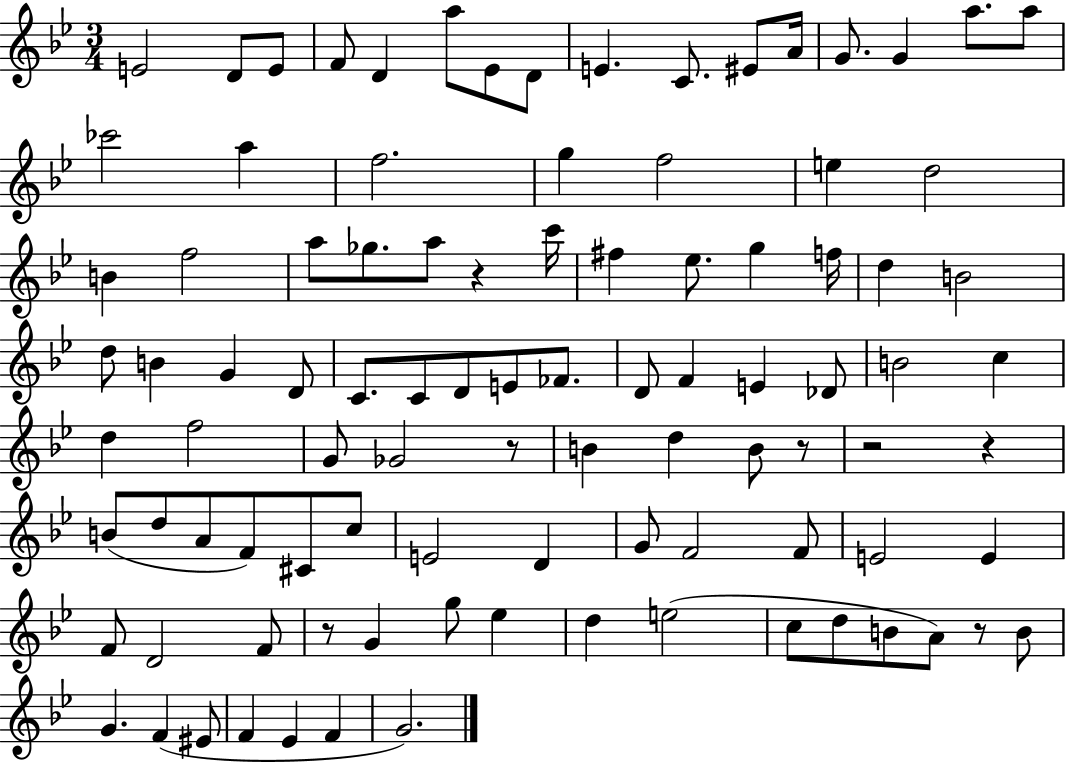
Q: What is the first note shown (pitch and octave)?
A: E4